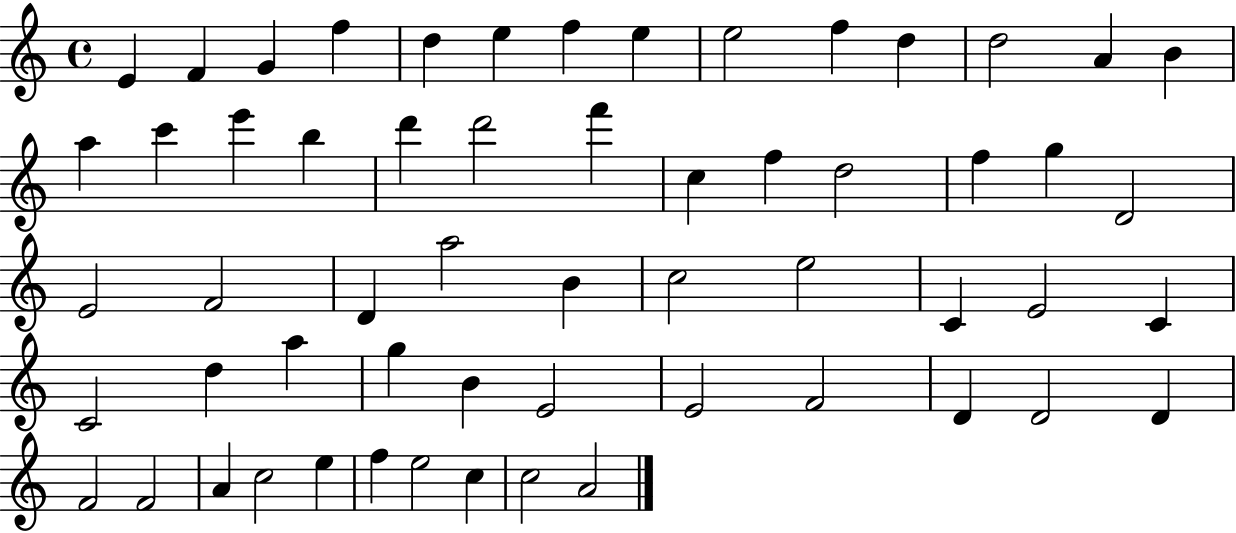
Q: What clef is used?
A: treble